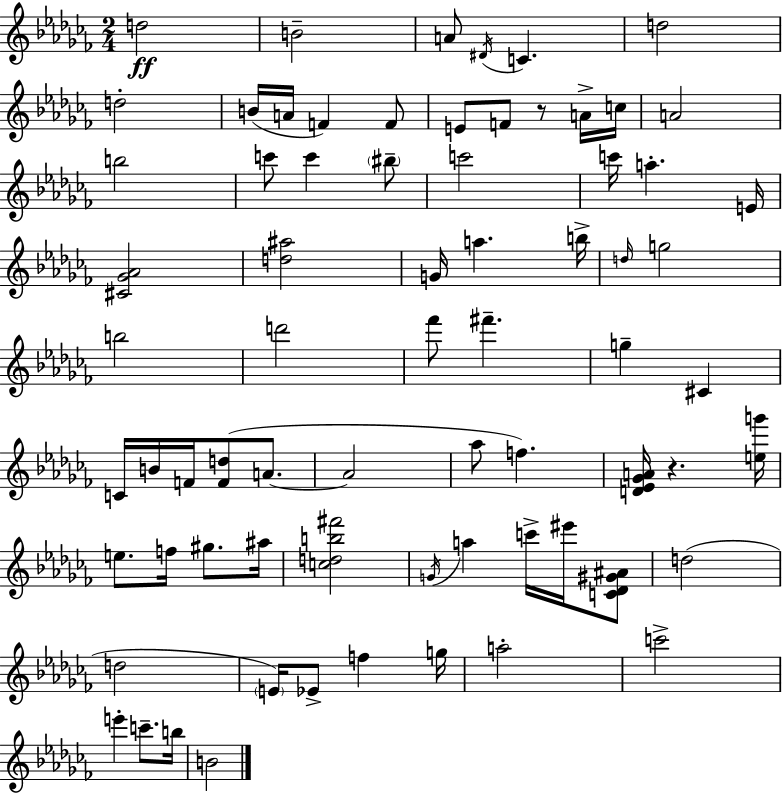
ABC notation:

X:1
T:
M:2/4
L:1/8
K:Abm
!ff!=d4 | !tenuto!=B4 | =A {/^D/2} =C3 | =d4 |
.=d4 | (=B/2 =A/2 =F2) =F | =E =F z !accent!=A/2 =c/2 | =A4 |
=b4 | =c' =c'2 !tenuto!^b | =c'4 | =c'/2 .=a3 =E/2 |
[^CGA]4 | [=d^a]4 | =G/2 =a3 !accent!=b/2 | {=d/2} =g4 |
=b4 | =d'4 | f' !tenuto!^f'3 | !tenuto!=g2 ^C2 |
=C/2 =B/2 =F/2 ([=F=d] =A3/2- | =A4 | a =f3) | [=DEG=A]/2 z3 [=e=g']/2 |
=e3/2 =f/2 ^g3/2 ^a/2 | [=c=d=b^f']4 | {/=G/2} =a2 !accent!=c'/2 ^e'/2 [=CD^G^A] | (=d4 |
=d4 | =E/2) !accent!_E =f2 =g/2 | .=a4 | !accent!=c'4 |
.=e'2 !tenuto!=c'3/2 =b/2 | =B4 |]